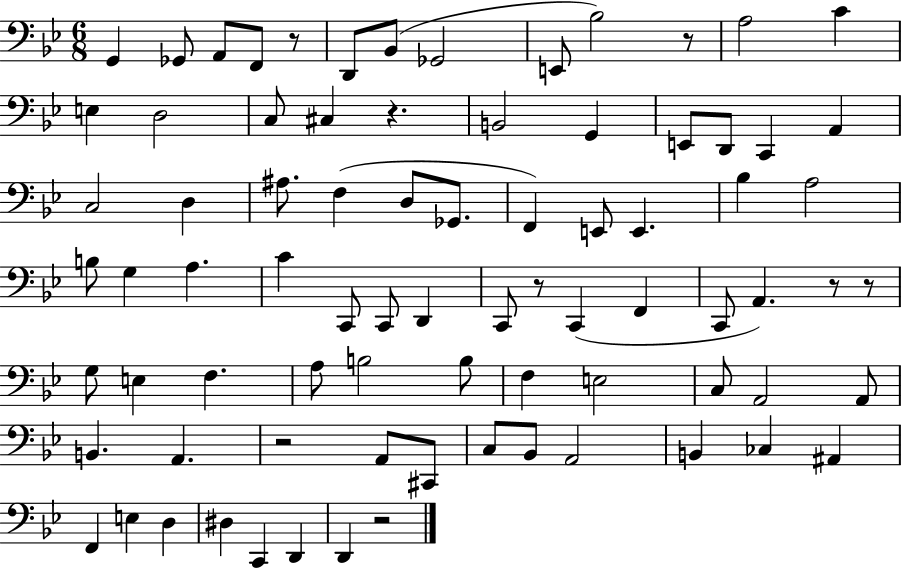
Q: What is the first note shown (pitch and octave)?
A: G2